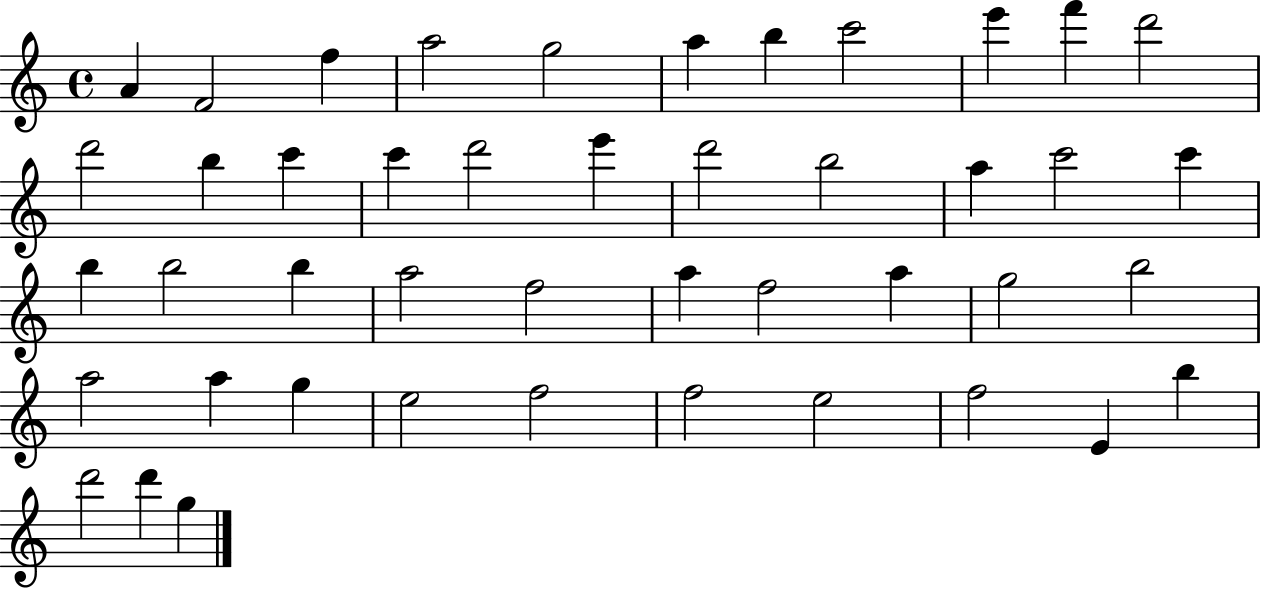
X:1
T:
M:C
L:1/8
K:C
A2 F4 f2 | a4 g4 | a2 b2 c'4 | e'2 f'2 d'4 |
d'4 b2 c'2 | c'2 d'4 e'2 | d'4 b4 | a2 c'4 c'2 |
b2 b4 b2 | a4 f4 | a2 f4 a2 | g4 b4 |
a4 a2 g2 | e4 f4 | f4 e4 | f4 E2 b2 |
d'4 d'2 g2 |]